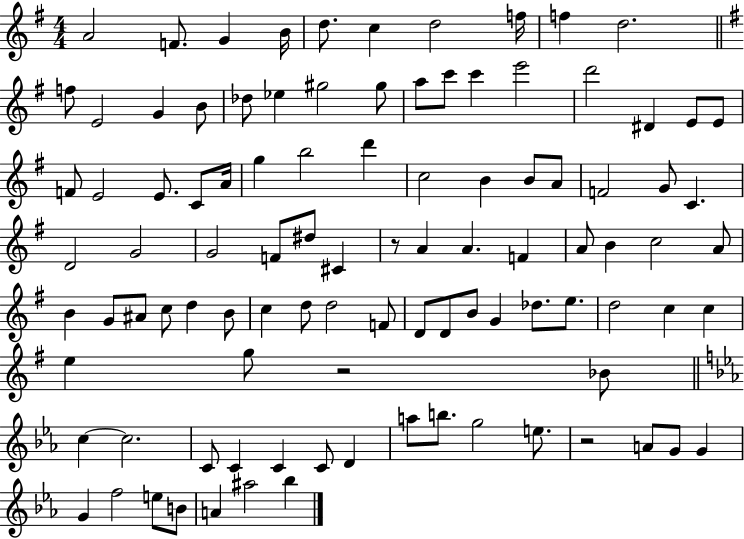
A4/h F4/e. G4/q B4/s D5/e. C5/q D5/h F5/s F5/q D5/h. F5/e E4/h G4/q B4/e Db5/e Eb5/q G#5/h G#5/e A5/e C6/e C6/q E6/h D6/h D#4/q E4/e E4/e F4/e E4/h E4/e. C4/e A4/s G5/q B5/h D6/q C5/h B4/q B4/e A4/e F4/h G4/e C4/q. D4/h G4/h G4/h F4/e D#5/e C#4/q R/e A4/q A4/q. F4/q A4/e B4/q C5/h A4/e B4/q G4/e A#4/e C5/e D5/q B4/e C5/q D5/e D5/h F4/e D4/e D4/e B4/e G4/q Db5/e. E5/e. D5/h C5/q C5/q E5/q G5/e R/h Bb4/e C5/q C5/h. C4/e C4/q C4/q C4/e D4/q A5/e B5/e. G5/h E5/e. R/h A4/e G4/e G4/q G4/q F5/h E5/e B4/e A4/q A#5/h Bb5/q